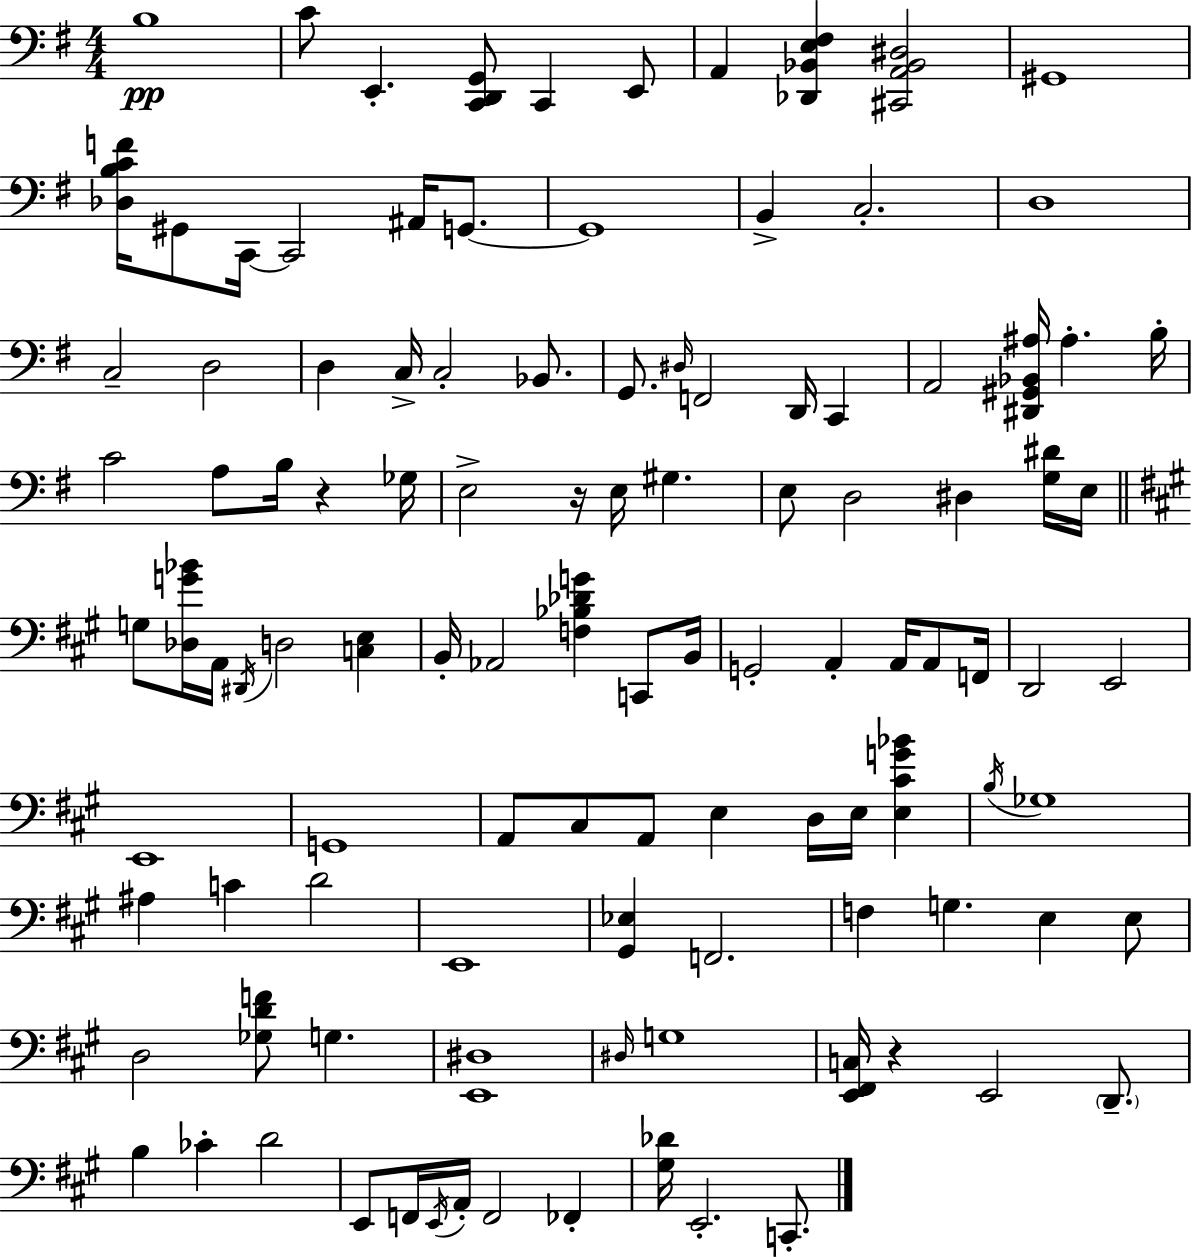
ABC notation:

X:1
T:
M:4/4
L:1/8
K:Em clef=bass
!pp!B,8 | C .E,,3 [C,,D,,G,,] C,,2 E,, | A,,2 [_D,,_B,,E,F,]2 [^C,,A,,_B,,^D,]4 | ^G,,8 |
[_D,B,C=F]/2 ^G,, C,,/2- C,,4 ^A,,/2 =G,,3/2- | G,,8 | !accent!B,,2 .C,6 | D,8 |
!tenuto!C,4 D,4 | D,2 !accent!C,/2 .C,4 _B,,3/2 | G,,3/2 {^D,/2} =F,,4 =D,,/2 C,,2 | A,,4 [^D,,^G,,_B,,^A,]/2 .^A,3 .=B,/2 |
C4 A, B,/2 z2 _G,/2 | !accent!E,4 z/2 E,/2 ^G,3 | E, D,4 ^D,2 [G,^D]/2 E,/2 ||
K:A clef=bass
=G, [_D,=G_B]/2 A,,/2 {/^D,,/2} =D,4 [=C,E,]2 | .B,,/2 _A,,4 [=F,_B,_D=G]2 =C,, =B,,/2 | .=G,,4 .A,,2 A,,/2 A,, =F,,/2 | D,,4 E,,4 |
E,,8 | =G,,8 | A,, C, A,, E,2 D,/2 E,/2 [E,C=G_B]2 | {/B,/2} _G,8 |
^A,2 =C2 D4 | E,,8 | [G,,_E,]2 =F,,6 | =F,2 =G,3 E,2 E, |
D,4 [_G,D=F] =G,3 | [E,,^D,]8 | {^D,/2} =G,8 | [E,,F,,=C,]/2 z2 E,,4 !tenuto!D,,3/2 |
B,2 ._C2 D4 | E,, =F,,/2 {/E,,/2} .A,,/2 =F,,4 ._F,,2 | [G,_D]/2 .E,,6 .=C,,3/2 |]